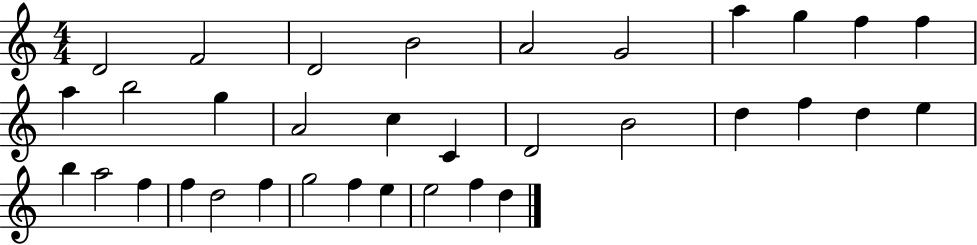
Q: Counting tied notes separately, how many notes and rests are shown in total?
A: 34